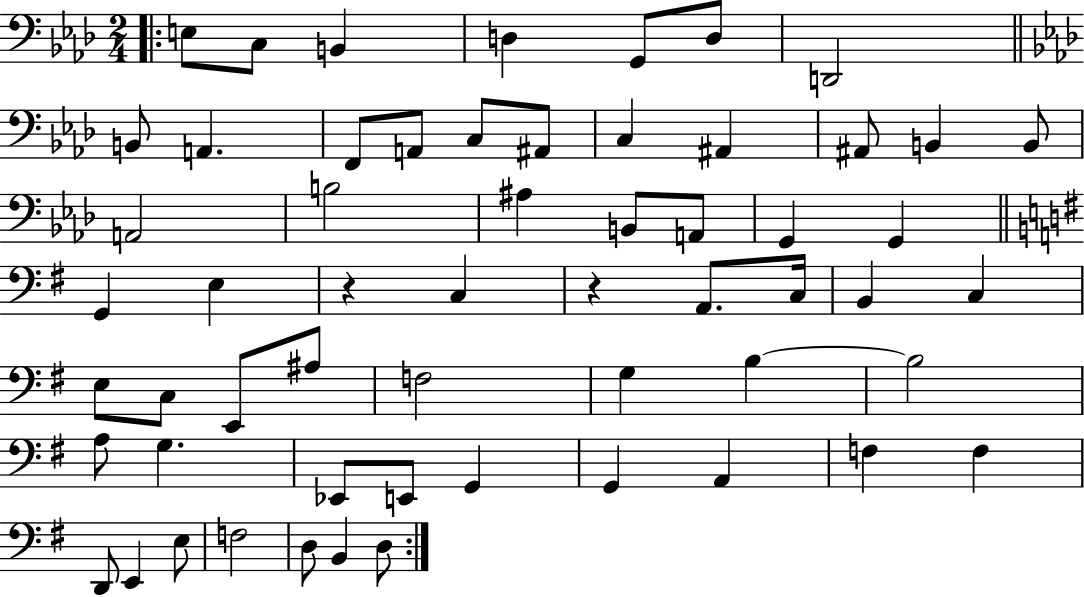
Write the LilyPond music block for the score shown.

{
  \clef bass
  \numericTimeSignature
  \time 2/4
  \key aes \major
  \repeat volta 2 { \bar ".|:" e8 c8 b,4 | d4 g,8 d8 | d,2 | \bar "||" \break \key f \minor b,8 a,4. | f,8 a,8 c8 ais,8 | c4 ais,4 | ais,8 b,4 b,8 | \break a,2 | b2 | ais4 b,8 a,8 | g,4 g,4 | \break \bar "||" \break \key g \major g,4 e4 | r4 c4 | r4 a,8. c16 | b,4 c4 | \break e8 c8 e,8 ais8 | f2 | g4 b4~ | b2 | \break a8 g4. | ees,8 e,8 g,4 | g,4 a,4 | f4 f4 | \break d,8 e,4 e8 | f2 | d8 b,4 d8 | }
}